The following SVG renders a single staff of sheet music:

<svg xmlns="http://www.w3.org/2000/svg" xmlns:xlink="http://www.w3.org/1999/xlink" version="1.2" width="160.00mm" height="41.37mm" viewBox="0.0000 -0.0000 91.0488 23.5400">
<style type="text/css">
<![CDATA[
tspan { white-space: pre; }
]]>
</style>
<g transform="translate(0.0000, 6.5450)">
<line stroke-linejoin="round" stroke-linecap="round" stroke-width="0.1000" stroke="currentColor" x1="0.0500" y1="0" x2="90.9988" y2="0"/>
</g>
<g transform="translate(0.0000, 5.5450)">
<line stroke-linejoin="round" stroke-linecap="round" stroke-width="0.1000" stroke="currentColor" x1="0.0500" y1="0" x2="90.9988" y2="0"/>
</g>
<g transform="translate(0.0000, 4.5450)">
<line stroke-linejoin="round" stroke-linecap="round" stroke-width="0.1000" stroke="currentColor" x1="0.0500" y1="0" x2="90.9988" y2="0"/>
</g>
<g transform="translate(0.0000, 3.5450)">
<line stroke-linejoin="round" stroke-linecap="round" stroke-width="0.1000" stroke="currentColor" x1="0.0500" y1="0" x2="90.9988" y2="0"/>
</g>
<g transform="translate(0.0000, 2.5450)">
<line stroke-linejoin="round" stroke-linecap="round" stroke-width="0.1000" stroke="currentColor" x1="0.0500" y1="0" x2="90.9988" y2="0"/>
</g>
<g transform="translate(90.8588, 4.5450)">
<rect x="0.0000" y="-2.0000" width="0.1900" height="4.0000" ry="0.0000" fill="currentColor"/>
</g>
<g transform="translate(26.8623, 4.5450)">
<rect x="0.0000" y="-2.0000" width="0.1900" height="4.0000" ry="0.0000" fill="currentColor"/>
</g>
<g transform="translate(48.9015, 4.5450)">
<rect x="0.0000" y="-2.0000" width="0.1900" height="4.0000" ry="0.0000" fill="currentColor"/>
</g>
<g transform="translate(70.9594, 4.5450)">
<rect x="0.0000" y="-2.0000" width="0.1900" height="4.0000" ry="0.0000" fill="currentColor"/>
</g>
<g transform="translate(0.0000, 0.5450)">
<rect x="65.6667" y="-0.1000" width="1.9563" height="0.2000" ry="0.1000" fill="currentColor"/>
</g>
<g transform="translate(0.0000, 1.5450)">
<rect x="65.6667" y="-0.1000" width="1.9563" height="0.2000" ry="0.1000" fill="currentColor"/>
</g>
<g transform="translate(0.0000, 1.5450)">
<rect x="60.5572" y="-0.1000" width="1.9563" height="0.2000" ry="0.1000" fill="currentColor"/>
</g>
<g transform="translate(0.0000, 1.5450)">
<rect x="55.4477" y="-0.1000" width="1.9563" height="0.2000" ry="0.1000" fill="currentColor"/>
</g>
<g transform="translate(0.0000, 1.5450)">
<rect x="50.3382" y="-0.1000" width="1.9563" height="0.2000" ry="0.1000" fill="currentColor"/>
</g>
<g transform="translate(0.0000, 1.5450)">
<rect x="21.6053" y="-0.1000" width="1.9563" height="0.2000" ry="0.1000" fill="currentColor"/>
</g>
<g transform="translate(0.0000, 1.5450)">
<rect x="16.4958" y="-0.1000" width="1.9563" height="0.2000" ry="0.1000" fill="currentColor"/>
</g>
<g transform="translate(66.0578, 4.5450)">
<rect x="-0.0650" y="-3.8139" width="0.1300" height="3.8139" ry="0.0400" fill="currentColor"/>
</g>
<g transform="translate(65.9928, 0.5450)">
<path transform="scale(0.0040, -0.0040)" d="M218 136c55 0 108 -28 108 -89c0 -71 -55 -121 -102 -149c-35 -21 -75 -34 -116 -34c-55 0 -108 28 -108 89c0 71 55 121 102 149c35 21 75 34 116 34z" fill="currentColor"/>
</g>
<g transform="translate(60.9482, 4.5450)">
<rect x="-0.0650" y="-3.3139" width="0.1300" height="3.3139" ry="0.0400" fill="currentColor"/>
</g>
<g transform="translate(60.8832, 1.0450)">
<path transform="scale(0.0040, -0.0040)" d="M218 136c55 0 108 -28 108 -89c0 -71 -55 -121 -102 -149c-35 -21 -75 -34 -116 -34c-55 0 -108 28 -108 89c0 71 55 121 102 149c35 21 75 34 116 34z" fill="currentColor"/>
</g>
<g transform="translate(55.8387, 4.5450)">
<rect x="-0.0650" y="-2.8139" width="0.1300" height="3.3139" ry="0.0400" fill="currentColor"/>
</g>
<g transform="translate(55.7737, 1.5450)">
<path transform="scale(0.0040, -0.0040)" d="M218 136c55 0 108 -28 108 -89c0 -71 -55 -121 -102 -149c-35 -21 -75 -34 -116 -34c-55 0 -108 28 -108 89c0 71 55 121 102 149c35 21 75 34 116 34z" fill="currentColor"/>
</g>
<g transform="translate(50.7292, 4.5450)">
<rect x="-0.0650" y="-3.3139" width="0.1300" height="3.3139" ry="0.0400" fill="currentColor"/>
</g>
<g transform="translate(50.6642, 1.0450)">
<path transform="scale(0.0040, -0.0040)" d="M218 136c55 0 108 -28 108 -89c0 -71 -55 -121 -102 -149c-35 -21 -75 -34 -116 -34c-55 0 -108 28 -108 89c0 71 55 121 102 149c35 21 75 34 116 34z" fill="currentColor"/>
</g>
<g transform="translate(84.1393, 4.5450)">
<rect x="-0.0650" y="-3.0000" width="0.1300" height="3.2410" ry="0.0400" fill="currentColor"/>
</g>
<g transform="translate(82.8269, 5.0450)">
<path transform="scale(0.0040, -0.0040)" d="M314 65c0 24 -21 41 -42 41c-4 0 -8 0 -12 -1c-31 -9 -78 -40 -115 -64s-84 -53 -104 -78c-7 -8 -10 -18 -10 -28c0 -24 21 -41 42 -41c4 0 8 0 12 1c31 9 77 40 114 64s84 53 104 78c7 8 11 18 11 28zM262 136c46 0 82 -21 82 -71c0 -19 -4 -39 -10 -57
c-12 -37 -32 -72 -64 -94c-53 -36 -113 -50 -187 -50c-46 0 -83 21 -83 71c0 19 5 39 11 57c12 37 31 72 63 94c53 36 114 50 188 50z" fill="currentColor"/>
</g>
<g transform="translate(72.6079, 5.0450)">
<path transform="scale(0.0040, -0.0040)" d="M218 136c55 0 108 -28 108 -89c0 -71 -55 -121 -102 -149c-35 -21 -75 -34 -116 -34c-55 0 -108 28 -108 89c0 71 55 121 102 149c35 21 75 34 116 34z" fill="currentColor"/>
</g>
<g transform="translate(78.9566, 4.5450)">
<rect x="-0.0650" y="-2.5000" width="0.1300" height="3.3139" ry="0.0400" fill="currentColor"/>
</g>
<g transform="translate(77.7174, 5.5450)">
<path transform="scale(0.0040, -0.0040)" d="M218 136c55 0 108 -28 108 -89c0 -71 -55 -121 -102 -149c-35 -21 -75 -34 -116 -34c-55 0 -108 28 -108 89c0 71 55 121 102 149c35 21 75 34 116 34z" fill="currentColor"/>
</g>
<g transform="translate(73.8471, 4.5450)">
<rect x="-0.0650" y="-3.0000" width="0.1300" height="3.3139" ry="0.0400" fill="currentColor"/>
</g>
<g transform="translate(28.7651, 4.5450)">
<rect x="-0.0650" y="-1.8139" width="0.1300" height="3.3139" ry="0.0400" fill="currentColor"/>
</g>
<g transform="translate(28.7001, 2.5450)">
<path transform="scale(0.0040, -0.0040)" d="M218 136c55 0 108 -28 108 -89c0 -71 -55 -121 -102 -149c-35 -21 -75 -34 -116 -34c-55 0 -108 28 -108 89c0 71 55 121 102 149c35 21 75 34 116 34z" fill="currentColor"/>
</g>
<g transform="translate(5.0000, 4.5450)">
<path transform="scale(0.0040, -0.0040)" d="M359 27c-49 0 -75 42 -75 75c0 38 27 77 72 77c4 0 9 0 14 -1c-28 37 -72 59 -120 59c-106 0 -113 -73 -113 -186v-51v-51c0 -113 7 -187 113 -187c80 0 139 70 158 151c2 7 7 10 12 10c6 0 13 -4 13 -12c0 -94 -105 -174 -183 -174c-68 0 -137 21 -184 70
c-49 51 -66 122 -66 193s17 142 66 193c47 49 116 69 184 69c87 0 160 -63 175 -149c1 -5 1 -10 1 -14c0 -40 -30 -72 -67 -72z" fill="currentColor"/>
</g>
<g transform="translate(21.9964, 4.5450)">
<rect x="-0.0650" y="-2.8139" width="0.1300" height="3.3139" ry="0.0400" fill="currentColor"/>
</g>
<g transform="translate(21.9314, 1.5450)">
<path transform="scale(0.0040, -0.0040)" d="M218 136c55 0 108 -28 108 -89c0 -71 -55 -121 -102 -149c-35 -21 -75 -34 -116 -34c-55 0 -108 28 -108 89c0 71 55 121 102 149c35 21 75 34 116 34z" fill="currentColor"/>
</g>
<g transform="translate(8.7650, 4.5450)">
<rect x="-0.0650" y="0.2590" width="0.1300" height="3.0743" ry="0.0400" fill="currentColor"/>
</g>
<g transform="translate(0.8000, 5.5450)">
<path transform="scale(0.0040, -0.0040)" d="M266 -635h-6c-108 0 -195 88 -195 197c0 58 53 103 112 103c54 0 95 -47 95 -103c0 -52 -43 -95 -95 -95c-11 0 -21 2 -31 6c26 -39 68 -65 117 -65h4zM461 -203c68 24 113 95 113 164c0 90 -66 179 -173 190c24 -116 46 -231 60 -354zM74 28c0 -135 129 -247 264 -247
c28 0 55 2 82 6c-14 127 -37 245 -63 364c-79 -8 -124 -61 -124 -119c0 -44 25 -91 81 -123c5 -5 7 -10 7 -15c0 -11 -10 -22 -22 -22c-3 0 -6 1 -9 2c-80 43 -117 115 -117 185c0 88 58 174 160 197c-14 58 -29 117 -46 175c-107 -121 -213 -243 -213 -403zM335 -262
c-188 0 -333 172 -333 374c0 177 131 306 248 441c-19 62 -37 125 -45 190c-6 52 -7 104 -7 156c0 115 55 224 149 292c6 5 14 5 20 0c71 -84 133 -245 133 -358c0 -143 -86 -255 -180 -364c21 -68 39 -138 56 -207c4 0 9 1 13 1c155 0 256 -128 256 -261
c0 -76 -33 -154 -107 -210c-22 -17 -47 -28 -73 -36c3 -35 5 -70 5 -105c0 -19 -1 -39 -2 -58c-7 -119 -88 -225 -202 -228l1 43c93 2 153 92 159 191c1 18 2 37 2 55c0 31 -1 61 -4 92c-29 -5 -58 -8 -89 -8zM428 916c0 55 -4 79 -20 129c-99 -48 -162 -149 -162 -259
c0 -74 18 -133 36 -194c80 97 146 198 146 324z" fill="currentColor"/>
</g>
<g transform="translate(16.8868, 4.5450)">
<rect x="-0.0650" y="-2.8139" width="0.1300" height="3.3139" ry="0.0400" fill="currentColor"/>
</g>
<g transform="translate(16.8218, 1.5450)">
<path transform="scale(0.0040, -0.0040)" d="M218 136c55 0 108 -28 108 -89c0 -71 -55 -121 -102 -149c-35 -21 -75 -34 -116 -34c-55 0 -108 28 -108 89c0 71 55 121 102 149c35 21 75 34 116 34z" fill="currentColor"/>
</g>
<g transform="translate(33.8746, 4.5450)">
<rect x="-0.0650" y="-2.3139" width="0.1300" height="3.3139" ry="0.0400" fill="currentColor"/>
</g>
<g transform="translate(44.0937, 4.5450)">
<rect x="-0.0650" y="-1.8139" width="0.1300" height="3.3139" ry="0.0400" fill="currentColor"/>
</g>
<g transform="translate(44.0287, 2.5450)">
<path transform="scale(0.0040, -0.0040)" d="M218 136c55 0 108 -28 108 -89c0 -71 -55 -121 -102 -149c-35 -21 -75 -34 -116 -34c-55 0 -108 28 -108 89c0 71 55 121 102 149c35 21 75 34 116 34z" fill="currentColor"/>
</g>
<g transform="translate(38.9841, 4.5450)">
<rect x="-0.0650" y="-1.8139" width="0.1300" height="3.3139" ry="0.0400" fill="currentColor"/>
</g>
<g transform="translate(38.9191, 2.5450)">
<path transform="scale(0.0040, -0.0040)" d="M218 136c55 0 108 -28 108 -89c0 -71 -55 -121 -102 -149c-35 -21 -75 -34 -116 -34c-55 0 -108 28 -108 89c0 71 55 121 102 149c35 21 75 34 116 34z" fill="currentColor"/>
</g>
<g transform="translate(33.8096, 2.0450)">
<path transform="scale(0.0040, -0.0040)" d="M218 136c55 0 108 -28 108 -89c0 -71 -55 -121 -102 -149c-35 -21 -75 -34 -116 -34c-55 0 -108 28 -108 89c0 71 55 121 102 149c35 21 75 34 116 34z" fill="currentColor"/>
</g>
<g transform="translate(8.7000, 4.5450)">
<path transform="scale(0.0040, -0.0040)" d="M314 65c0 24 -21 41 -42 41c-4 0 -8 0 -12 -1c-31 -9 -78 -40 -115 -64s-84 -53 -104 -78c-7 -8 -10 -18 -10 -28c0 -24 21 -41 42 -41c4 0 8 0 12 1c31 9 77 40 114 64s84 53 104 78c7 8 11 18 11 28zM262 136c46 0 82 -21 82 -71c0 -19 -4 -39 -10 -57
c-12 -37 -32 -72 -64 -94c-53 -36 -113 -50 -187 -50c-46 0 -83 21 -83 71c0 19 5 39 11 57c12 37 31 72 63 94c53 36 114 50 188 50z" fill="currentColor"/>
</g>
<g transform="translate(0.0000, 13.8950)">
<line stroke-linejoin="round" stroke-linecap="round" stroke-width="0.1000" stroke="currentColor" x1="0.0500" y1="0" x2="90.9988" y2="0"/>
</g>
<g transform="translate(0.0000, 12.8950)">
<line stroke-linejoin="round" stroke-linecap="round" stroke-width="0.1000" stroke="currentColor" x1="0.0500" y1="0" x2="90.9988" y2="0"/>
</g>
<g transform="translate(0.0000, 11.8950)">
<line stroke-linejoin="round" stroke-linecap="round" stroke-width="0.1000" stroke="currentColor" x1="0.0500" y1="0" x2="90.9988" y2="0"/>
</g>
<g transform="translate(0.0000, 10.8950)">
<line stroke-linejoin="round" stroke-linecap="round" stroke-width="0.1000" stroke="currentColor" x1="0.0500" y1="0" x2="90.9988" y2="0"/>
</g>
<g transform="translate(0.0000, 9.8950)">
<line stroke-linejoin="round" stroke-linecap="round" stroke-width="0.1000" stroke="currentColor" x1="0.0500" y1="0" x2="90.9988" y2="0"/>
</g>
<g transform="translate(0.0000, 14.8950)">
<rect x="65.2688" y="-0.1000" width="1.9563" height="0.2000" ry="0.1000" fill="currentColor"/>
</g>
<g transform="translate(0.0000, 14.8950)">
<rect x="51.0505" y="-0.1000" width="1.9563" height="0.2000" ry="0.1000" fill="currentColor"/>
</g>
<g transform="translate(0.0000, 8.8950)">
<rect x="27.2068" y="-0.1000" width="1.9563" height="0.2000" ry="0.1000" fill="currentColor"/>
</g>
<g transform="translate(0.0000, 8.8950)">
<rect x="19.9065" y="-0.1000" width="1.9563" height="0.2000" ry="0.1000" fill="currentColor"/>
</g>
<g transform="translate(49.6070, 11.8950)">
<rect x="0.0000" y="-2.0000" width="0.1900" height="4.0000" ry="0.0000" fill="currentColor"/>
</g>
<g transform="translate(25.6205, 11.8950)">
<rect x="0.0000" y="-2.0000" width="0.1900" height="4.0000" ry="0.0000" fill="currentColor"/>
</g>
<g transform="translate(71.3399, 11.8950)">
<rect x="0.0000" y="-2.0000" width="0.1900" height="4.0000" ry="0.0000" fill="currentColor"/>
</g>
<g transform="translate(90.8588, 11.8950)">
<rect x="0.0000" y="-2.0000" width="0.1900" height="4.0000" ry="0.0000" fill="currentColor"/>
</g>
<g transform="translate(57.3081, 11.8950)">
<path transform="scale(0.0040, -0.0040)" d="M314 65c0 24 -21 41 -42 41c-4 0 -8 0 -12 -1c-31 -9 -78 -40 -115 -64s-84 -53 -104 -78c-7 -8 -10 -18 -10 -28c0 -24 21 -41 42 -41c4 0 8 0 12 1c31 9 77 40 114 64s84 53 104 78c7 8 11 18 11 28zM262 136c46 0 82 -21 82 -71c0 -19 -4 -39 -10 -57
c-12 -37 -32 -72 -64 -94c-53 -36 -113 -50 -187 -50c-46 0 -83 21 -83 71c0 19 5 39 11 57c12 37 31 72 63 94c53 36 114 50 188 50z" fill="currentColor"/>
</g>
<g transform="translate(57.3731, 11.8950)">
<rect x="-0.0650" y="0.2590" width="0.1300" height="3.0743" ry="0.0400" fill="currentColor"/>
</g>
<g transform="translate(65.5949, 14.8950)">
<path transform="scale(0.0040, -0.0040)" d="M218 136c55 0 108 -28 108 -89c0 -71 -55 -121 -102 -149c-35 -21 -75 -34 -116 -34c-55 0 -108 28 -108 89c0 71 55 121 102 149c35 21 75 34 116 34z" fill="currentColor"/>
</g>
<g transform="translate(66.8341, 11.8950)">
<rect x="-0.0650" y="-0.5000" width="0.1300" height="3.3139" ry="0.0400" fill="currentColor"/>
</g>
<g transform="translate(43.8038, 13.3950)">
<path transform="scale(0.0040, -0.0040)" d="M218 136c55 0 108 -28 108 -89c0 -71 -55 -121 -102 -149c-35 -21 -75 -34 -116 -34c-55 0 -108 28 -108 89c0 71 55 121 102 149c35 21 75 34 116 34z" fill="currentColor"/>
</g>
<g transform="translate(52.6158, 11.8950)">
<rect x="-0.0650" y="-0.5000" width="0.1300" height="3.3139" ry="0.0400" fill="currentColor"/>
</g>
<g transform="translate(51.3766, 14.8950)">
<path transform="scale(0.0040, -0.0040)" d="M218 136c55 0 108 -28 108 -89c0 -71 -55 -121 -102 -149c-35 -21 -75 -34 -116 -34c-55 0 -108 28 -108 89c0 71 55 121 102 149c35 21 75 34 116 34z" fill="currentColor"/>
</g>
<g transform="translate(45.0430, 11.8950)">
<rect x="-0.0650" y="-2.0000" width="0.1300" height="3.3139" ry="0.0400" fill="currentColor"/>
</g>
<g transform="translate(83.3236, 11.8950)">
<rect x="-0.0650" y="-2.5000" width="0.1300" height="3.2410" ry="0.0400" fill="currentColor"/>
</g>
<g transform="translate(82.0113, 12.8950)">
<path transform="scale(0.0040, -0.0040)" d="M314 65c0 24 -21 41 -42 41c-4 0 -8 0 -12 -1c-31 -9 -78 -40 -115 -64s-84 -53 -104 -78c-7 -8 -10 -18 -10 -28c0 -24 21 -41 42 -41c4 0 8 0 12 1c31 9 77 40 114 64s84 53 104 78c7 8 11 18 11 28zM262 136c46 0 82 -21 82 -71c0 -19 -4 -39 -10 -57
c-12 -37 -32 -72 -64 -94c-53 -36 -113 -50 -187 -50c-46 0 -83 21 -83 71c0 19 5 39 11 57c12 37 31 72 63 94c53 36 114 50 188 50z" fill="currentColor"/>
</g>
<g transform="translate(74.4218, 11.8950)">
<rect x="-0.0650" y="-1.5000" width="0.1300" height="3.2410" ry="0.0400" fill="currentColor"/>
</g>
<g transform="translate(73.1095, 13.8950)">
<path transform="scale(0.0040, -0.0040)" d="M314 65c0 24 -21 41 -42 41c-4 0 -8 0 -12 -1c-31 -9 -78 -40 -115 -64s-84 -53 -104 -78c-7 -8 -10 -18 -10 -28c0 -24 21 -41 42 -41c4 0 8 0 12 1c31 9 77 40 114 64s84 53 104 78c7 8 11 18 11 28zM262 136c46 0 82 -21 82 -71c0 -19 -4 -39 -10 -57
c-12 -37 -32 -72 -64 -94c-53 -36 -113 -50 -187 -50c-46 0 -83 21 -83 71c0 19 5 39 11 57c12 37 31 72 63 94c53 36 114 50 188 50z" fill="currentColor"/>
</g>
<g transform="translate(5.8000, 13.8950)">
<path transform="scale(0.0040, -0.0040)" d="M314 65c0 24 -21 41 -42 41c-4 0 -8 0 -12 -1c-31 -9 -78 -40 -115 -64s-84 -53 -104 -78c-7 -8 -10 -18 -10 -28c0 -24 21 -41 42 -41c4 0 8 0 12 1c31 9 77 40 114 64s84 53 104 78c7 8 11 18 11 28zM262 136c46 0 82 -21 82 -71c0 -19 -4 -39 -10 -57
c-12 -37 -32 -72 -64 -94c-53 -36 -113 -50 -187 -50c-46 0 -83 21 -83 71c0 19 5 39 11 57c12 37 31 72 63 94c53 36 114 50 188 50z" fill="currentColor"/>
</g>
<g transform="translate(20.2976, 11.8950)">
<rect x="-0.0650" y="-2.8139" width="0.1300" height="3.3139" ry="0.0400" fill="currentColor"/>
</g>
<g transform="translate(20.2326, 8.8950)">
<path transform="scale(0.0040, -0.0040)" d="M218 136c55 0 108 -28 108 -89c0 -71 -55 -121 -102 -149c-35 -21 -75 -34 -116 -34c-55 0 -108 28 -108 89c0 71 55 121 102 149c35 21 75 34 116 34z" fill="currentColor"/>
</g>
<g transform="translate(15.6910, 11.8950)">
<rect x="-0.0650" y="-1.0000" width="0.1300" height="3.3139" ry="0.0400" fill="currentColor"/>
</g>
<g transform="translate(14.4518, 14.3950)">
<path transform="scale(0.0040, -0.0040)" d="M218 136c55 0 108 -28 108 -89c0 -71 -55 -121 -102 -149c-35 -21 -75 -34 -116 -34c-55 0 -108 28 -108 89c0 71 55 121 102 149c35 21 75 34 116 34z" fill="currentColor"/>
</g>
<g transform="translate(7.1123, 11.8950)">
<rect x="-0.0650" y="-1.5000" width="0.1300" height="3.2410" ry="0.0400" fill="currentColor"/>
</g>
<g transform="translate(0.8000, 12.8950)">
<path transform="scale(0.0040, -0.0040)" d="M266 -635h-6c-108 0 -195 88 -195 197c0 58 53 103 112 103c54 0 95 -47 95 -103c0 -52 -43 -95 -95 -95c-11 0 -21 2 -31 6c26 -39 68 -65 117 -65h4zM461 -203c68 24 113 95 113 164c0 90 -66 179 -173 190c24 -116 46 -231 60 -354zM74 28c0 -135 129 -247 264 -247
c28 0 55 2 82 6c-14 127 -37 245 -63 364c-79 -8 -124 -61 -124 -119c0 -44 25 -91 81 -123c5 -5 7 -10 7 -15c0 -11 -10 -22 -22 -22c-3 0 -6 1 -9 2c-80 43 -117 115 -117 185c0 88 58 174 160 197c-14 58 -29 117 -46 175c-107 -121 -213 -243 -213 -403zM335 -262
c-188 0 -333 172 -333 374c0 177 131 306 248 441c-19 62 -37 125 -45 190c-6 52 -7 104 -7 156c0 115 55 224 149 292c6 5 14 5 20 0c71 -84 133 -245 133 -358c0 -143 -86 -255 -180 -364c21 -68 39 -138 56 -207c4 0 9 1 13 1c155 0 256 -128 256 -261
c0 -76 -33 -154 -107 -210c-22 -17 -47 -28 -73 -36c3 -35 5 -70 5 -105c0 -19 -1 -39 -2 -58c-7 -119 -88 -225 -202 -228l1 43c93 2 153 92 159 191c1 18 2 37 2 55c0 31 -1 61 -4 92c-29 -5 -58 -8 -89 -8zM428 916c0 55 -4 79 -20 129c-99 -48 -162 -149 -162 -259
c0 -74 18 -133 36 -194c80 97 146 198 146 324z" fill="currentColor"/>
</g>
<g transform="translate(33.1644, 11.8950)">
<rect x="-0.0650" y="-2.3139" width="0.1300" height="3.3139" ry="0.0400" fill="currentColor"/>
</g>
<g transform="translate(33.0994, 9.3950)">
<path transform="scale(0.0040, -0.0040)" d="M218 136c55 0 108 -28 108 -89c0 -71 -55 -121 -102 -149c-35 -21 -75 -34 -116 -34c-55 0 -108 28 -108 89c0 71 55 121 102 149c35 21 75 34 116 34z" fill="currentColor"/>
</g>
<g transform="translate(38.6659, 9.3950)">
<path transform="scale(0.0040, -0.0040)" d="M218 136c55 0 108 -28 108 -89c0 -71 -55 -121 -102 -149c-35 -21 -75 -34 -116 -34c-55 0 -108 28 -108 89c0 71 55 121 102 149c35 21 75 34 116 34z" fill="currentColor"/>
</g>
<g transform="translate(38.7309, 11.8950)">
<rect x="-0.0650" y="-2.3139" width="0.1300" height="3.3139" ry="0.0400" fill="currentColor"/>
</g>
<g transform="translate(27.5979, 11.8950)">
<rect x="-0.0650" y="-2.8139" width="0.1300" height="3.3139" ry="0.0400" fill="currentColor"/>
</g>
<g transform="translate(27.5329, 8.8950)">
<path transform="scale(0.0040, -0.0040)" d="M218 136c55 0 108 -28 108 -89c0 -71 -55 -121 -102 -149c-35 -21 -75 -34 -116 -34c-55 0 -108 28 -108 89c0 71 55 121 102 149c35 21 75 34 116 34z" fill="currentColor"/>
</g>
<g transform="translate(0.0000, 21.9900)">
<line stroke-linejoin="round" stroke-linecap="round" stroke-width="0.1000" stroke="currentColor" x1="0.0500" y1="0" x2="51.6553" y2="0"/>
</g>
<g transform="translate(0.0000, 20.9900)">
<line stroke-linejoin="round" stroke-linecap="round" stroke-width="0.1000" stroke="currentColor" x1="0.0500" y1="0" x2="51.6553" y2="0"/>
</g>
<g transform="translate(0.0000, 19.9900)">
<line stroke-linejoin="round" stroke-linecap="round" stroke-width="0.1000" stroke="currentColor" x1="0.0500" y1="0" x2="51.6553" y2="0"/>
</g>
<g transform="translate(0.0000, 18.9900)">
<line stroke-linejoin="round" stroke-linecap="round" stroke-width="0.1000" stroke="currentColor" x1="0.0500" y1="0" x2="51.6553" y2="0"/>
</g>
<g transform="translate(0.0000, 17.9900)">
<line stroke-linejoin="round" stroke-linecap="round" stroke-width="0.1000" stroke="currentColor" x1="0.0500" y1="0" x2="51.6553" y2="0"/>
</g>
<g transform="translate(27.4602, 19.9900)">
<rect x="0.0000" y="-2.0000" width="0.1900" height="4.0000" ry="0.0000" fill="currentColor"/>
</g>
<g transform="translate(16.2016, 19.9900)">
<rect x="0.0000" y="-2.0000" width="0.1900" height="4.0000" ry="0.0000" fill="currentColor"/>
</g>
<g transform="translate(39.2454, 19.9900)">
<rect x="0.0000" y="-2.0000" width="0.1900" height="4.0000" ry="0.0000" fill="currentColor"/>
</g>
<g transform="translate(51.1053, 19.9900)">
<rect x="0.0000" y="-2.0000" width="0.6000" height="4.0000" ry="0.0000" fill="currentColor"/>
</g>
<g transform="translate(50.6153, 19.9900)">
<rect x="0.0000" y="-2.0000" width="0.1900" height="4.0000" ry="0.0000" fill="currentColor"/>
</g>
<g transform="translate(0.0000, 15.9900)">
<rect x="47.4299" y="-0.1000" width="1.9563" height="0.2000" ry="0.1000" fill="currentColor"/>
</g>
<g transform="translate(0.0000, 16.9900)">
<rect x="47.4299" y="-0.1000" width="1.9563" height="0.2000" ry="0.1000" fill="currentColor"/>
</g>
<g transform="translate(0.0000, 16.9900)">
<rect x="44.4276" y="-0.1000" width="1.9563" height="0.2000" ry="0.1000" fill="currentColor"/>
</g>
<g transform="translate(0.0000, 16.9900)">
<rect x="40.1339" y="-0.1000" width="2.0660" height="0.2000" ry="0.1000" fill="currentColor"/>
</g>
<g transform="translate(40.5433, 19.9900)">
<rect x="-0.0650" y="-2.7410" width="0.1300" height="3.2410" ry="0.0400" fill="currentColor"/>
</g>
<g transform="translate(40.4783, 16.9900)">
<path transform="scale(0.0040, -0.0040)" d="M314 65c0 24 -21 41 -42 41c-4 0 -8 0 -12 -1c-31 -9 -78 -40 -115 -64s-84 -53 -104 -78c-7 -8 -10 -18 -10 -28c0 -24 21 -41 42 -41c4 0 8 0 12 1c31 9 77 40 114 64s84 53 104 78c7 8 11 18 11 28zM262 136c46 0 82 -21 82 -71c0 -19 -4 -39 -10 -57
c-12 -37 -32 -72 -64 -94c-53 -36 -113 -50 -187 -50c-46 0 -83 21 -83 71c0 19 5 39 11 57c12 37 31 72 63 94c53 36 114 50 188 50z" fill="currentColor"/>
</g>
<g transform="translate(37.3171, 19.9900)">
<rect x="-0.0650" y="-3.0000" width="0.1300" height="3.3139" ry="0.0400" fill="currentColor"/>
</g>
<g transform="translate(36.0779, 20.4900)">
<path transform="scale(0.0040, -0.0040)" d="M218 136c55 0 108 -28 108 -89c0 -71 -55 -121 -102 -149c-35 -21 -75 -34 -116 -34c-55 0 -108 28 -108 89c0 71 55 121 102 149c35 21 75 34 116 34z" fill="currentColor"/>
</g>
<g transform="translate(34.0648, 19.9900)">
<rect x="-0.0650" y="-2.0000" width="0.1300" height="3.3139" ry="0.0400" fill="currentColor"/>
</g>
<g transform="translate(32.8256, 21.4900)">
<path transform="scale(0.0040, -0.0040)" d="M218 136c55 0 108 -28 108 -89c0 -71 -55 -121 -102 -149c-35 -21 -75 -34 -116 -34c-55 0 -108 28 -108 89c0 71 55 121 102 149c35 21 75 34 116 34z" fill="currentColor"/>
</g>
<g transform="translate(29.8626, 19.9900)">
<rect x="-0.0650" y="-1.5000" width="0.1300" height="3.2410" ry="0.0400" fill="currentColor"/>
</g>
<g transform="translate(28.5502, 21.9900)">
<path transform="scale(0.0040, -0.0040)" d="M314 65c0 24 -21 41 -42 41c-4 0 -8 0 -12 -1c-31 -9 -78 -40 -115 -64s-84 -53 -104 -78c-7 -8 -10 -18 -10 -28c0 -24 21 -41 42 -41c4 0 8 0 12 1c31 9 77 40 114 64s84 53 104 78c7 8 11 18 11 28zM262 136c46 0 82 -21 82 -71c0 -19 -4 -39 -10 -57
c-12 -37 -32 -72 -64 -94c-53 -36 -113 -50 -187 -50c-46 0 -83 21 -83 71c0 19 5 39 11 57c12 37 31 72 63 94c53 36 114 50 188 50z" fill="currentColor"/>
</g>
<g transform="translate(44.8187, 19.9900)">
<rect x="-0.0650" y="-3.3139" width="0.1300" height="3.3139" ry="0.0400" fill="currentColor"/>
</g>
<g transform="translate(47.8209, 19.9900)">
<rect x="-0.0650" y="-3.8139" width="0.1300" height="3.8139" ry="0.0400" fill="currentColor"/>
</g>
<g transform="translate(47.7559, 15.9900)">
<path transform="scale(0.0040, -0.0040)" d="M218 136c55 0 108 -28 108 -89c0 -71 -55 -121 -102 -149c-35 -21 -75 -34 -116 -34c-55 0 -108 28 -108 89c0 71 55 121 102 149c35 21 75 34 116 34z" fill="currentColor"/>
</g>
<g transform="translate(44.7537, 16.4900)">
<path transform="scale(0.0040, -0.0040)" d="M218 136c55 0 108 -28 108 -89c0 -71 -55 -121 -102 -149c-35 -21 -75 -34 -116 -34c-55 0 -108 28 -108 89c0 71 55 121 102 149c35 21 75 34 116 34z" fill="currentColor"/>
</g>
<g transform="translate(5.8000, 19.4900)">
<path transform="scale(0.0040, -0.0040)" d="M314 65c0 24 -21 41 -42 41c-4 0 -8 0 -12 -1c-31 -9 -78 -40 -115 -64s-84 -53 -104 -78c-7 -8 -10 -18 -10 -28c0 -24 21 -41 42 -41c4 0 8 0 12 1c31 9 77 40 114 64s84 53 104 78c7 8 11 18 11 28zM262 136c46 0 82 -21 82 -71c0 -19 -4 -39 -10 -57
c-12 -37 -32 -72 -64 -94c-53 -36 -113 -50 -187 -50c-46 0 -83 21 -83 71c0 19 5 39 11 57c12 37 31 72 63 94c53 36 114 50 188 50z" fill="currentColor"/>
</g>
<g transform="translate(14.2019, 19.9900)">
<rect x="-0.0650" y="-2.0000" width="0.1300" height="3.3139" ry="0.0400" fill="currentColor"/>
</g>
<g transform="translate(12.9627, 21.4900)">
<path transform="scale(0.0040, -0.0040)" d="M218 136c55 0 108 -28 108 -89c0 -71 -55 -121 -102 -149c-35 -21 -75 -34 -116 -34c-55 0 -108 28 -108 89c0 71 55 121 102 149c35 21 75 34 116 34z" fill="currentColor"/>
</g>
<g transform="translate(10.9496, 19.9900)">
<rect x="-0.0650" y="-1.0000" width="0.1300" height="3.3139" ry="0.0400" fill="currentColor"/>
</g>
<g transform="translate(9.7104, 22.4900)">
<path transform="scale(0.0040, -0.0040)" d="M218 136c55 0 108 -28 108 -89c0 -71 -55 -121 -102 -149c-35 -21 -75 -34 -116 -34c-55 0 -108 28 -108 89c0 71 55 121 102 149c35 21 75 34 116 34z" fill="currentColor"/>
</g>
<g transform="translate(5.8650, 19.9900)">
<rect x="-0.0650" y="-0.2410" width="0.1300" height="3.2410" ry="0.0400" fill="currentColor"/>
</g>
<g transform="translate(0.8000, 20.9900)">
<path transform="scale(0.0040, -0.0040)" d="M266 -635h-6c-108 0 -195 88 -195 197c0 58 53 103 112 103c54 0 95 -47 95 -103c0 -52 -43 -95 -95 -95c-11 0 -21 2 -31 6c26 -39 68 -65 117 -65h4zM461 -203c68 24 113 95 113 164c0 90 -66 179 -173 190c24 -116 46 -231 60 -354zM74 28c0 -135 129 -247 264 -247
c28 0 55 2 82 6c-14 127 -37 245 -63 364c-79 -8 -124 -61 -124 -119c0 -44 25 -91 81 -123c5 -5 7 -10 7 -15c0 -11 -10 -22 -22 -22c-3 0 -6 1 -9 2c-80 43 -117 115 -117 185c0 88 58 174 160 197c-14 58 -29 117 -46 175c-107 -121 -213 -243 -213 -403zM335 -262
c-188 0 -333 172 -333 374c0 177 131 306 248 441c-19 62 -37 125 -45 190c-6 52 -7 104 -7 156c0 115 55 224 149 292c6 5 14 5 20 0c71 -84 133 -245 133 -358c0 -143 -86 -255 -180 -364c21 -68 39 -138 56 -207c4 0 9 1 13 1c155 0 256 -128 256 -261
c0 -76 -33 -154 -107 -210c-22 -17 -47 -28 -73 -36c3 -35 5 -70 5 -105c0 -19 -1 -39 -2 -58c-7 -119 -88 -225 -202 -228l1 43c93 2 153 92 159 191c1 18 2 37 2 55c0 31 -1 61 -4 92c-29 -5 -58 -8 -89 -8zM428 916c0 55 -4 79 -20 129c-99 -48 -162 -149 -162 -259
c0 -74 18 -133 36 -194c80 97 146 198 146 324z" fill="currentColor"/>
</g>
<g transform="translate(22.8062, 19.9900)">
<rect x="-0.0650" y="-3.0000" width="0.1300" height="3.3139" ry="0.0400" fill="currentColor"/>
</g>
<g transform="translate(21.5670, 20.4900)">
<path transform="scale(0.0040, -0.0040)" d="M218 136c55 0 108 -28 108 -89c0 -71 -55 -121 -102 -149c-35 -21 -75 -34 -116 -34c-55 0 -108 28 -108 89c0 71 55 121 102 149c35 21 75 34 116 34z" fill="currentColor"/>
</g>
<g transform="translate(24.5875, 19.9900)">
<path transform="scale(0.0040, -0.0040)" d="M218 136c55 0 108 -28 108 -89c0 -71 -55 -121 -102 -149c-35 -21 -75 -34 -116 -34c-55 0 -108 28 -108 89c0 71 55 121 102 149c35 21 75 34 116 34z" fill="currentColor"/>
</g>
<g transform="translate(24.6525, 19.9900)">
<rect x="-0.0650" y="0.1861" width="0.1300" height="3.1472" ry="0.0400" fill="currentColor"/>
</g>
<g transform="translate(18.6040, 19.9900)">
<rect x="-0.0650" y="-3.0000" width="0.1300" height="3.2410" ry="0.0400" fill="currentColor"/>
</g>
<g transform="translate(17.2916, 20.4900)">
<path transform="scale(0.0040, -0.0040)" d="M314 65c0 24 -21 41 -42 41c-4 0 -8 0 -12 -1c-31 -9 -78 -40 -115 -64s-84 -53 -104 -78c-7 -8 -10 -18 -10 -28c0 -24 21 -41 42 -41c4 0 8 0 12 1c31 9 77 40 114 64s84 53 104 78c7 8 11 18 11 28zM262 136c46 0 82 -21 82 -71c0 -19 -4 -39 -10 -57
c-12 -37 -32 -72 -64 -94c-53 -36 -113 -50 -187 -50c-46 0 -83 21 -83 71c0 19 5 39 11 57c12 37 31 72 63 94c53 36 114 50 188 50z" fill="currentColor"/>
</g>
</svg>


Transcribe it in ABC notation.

X:1
T:
M:C
L:1/8
K:C
B4 a2 a2 | f2 g2 f2 f2 | b2 a2 b2 c'2 | A2 G2 A4 |
E4 D2 a2 | a2 g2 g2 F2 | C2 B4 C2 | E4 G4 |
c4 D2 F2 | A4 A2 B2 | E4 F2 A2 | a4 b2 c'2 |]